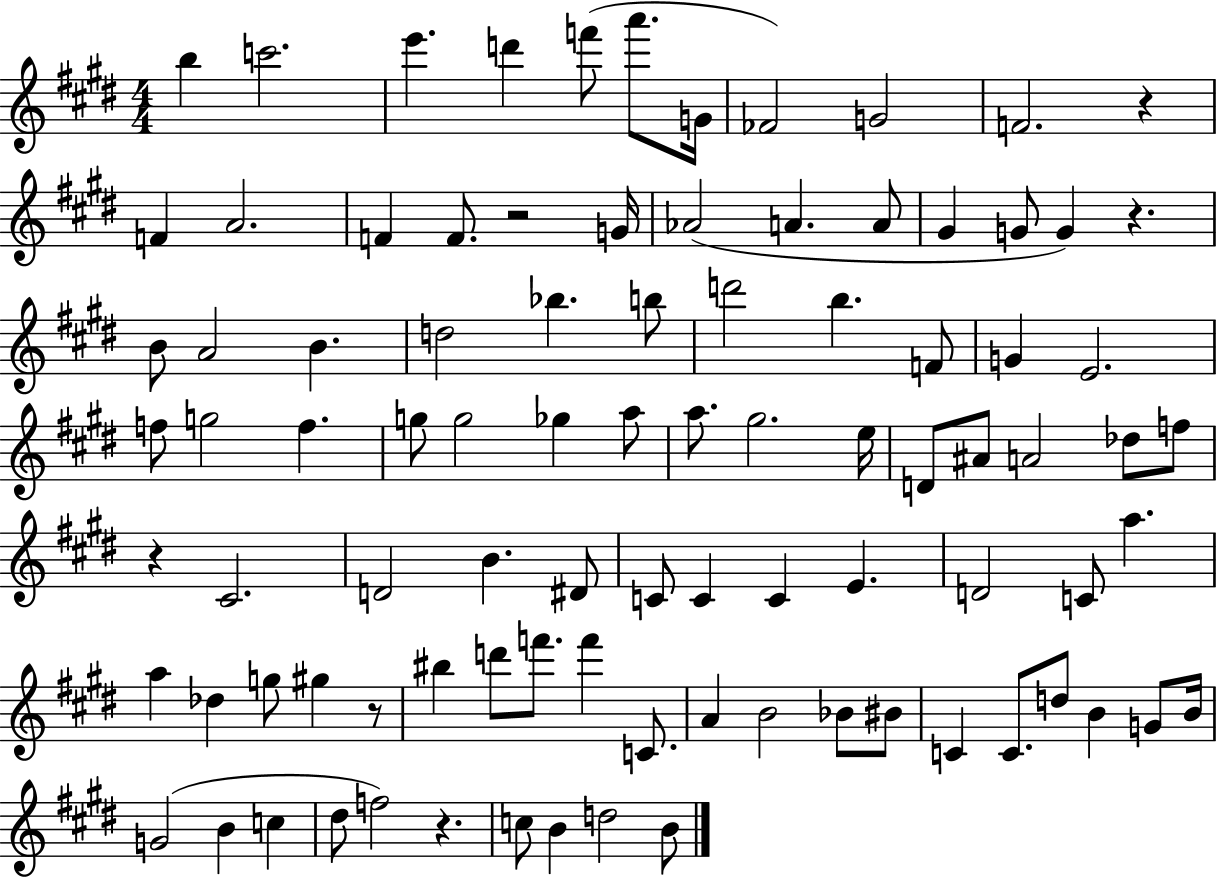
{
  \clef treble
  \numericTimeSignature
  \time 4/4
  \key e \major
  b''4 c'''2. | e'''4. d'''4 f'''8( a'''8. g'16 | fes'2) g'2 | f'2. r4 | \break f'4 a'2. | f'4 f'8. r2 g'16 | aes'2( a'4. a'8 | gis'4 g'8 g'4) r4. | \break b'8 a'2 b'4. | d''2 bes''4. b''8 | d'''2 b''4. f'8 | g'4 e'2. | \break f''8 g''2 f''4. | g''8 g''2 ges''4 a''8 | a''8. gis''2. e''16 | d'8 ais'8 a'2 des''8 f''8 | \break r4 cis'2. | d'2 b'4. dis'8 | c'8 c'4 c'4 e'4. | d'2 c'8 a''4. | \break a''4 des''4 g''8 gis''4 r8 | bis''4 d'''8 f'''8. f'''4 c'8. | a'4 b'2 bes'8 bis'8 | c'4 c'8. d''8 b'4 g'8 b'16 | \break g'2( b'4 c''4 | dis''8 f''2) r4. | c''8 b'4 d''2 b'8 | \bar "|."
}